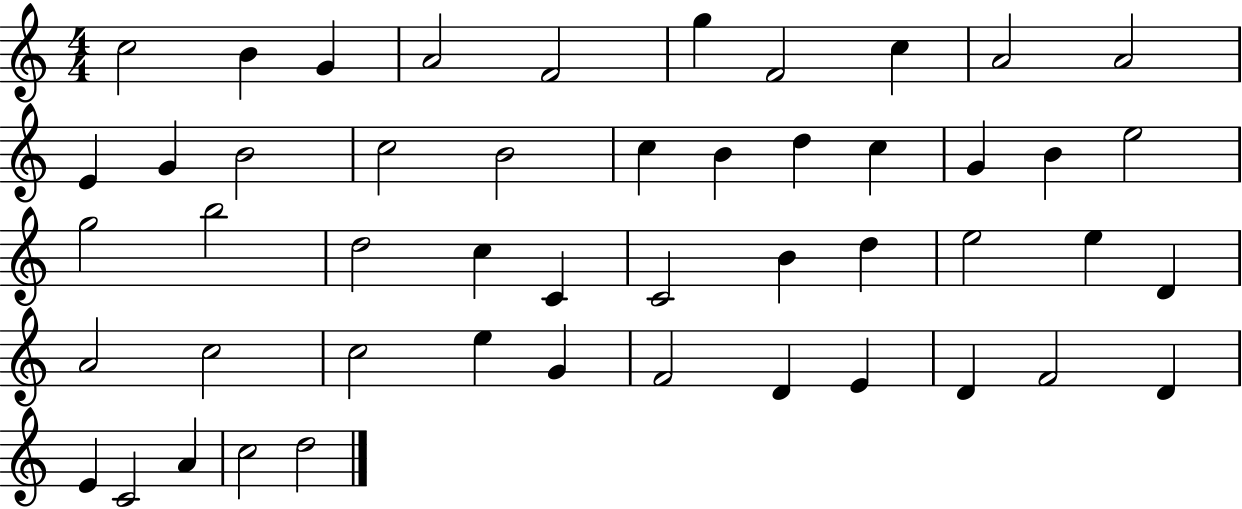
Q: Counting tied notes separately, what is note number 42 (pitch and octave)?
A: D4